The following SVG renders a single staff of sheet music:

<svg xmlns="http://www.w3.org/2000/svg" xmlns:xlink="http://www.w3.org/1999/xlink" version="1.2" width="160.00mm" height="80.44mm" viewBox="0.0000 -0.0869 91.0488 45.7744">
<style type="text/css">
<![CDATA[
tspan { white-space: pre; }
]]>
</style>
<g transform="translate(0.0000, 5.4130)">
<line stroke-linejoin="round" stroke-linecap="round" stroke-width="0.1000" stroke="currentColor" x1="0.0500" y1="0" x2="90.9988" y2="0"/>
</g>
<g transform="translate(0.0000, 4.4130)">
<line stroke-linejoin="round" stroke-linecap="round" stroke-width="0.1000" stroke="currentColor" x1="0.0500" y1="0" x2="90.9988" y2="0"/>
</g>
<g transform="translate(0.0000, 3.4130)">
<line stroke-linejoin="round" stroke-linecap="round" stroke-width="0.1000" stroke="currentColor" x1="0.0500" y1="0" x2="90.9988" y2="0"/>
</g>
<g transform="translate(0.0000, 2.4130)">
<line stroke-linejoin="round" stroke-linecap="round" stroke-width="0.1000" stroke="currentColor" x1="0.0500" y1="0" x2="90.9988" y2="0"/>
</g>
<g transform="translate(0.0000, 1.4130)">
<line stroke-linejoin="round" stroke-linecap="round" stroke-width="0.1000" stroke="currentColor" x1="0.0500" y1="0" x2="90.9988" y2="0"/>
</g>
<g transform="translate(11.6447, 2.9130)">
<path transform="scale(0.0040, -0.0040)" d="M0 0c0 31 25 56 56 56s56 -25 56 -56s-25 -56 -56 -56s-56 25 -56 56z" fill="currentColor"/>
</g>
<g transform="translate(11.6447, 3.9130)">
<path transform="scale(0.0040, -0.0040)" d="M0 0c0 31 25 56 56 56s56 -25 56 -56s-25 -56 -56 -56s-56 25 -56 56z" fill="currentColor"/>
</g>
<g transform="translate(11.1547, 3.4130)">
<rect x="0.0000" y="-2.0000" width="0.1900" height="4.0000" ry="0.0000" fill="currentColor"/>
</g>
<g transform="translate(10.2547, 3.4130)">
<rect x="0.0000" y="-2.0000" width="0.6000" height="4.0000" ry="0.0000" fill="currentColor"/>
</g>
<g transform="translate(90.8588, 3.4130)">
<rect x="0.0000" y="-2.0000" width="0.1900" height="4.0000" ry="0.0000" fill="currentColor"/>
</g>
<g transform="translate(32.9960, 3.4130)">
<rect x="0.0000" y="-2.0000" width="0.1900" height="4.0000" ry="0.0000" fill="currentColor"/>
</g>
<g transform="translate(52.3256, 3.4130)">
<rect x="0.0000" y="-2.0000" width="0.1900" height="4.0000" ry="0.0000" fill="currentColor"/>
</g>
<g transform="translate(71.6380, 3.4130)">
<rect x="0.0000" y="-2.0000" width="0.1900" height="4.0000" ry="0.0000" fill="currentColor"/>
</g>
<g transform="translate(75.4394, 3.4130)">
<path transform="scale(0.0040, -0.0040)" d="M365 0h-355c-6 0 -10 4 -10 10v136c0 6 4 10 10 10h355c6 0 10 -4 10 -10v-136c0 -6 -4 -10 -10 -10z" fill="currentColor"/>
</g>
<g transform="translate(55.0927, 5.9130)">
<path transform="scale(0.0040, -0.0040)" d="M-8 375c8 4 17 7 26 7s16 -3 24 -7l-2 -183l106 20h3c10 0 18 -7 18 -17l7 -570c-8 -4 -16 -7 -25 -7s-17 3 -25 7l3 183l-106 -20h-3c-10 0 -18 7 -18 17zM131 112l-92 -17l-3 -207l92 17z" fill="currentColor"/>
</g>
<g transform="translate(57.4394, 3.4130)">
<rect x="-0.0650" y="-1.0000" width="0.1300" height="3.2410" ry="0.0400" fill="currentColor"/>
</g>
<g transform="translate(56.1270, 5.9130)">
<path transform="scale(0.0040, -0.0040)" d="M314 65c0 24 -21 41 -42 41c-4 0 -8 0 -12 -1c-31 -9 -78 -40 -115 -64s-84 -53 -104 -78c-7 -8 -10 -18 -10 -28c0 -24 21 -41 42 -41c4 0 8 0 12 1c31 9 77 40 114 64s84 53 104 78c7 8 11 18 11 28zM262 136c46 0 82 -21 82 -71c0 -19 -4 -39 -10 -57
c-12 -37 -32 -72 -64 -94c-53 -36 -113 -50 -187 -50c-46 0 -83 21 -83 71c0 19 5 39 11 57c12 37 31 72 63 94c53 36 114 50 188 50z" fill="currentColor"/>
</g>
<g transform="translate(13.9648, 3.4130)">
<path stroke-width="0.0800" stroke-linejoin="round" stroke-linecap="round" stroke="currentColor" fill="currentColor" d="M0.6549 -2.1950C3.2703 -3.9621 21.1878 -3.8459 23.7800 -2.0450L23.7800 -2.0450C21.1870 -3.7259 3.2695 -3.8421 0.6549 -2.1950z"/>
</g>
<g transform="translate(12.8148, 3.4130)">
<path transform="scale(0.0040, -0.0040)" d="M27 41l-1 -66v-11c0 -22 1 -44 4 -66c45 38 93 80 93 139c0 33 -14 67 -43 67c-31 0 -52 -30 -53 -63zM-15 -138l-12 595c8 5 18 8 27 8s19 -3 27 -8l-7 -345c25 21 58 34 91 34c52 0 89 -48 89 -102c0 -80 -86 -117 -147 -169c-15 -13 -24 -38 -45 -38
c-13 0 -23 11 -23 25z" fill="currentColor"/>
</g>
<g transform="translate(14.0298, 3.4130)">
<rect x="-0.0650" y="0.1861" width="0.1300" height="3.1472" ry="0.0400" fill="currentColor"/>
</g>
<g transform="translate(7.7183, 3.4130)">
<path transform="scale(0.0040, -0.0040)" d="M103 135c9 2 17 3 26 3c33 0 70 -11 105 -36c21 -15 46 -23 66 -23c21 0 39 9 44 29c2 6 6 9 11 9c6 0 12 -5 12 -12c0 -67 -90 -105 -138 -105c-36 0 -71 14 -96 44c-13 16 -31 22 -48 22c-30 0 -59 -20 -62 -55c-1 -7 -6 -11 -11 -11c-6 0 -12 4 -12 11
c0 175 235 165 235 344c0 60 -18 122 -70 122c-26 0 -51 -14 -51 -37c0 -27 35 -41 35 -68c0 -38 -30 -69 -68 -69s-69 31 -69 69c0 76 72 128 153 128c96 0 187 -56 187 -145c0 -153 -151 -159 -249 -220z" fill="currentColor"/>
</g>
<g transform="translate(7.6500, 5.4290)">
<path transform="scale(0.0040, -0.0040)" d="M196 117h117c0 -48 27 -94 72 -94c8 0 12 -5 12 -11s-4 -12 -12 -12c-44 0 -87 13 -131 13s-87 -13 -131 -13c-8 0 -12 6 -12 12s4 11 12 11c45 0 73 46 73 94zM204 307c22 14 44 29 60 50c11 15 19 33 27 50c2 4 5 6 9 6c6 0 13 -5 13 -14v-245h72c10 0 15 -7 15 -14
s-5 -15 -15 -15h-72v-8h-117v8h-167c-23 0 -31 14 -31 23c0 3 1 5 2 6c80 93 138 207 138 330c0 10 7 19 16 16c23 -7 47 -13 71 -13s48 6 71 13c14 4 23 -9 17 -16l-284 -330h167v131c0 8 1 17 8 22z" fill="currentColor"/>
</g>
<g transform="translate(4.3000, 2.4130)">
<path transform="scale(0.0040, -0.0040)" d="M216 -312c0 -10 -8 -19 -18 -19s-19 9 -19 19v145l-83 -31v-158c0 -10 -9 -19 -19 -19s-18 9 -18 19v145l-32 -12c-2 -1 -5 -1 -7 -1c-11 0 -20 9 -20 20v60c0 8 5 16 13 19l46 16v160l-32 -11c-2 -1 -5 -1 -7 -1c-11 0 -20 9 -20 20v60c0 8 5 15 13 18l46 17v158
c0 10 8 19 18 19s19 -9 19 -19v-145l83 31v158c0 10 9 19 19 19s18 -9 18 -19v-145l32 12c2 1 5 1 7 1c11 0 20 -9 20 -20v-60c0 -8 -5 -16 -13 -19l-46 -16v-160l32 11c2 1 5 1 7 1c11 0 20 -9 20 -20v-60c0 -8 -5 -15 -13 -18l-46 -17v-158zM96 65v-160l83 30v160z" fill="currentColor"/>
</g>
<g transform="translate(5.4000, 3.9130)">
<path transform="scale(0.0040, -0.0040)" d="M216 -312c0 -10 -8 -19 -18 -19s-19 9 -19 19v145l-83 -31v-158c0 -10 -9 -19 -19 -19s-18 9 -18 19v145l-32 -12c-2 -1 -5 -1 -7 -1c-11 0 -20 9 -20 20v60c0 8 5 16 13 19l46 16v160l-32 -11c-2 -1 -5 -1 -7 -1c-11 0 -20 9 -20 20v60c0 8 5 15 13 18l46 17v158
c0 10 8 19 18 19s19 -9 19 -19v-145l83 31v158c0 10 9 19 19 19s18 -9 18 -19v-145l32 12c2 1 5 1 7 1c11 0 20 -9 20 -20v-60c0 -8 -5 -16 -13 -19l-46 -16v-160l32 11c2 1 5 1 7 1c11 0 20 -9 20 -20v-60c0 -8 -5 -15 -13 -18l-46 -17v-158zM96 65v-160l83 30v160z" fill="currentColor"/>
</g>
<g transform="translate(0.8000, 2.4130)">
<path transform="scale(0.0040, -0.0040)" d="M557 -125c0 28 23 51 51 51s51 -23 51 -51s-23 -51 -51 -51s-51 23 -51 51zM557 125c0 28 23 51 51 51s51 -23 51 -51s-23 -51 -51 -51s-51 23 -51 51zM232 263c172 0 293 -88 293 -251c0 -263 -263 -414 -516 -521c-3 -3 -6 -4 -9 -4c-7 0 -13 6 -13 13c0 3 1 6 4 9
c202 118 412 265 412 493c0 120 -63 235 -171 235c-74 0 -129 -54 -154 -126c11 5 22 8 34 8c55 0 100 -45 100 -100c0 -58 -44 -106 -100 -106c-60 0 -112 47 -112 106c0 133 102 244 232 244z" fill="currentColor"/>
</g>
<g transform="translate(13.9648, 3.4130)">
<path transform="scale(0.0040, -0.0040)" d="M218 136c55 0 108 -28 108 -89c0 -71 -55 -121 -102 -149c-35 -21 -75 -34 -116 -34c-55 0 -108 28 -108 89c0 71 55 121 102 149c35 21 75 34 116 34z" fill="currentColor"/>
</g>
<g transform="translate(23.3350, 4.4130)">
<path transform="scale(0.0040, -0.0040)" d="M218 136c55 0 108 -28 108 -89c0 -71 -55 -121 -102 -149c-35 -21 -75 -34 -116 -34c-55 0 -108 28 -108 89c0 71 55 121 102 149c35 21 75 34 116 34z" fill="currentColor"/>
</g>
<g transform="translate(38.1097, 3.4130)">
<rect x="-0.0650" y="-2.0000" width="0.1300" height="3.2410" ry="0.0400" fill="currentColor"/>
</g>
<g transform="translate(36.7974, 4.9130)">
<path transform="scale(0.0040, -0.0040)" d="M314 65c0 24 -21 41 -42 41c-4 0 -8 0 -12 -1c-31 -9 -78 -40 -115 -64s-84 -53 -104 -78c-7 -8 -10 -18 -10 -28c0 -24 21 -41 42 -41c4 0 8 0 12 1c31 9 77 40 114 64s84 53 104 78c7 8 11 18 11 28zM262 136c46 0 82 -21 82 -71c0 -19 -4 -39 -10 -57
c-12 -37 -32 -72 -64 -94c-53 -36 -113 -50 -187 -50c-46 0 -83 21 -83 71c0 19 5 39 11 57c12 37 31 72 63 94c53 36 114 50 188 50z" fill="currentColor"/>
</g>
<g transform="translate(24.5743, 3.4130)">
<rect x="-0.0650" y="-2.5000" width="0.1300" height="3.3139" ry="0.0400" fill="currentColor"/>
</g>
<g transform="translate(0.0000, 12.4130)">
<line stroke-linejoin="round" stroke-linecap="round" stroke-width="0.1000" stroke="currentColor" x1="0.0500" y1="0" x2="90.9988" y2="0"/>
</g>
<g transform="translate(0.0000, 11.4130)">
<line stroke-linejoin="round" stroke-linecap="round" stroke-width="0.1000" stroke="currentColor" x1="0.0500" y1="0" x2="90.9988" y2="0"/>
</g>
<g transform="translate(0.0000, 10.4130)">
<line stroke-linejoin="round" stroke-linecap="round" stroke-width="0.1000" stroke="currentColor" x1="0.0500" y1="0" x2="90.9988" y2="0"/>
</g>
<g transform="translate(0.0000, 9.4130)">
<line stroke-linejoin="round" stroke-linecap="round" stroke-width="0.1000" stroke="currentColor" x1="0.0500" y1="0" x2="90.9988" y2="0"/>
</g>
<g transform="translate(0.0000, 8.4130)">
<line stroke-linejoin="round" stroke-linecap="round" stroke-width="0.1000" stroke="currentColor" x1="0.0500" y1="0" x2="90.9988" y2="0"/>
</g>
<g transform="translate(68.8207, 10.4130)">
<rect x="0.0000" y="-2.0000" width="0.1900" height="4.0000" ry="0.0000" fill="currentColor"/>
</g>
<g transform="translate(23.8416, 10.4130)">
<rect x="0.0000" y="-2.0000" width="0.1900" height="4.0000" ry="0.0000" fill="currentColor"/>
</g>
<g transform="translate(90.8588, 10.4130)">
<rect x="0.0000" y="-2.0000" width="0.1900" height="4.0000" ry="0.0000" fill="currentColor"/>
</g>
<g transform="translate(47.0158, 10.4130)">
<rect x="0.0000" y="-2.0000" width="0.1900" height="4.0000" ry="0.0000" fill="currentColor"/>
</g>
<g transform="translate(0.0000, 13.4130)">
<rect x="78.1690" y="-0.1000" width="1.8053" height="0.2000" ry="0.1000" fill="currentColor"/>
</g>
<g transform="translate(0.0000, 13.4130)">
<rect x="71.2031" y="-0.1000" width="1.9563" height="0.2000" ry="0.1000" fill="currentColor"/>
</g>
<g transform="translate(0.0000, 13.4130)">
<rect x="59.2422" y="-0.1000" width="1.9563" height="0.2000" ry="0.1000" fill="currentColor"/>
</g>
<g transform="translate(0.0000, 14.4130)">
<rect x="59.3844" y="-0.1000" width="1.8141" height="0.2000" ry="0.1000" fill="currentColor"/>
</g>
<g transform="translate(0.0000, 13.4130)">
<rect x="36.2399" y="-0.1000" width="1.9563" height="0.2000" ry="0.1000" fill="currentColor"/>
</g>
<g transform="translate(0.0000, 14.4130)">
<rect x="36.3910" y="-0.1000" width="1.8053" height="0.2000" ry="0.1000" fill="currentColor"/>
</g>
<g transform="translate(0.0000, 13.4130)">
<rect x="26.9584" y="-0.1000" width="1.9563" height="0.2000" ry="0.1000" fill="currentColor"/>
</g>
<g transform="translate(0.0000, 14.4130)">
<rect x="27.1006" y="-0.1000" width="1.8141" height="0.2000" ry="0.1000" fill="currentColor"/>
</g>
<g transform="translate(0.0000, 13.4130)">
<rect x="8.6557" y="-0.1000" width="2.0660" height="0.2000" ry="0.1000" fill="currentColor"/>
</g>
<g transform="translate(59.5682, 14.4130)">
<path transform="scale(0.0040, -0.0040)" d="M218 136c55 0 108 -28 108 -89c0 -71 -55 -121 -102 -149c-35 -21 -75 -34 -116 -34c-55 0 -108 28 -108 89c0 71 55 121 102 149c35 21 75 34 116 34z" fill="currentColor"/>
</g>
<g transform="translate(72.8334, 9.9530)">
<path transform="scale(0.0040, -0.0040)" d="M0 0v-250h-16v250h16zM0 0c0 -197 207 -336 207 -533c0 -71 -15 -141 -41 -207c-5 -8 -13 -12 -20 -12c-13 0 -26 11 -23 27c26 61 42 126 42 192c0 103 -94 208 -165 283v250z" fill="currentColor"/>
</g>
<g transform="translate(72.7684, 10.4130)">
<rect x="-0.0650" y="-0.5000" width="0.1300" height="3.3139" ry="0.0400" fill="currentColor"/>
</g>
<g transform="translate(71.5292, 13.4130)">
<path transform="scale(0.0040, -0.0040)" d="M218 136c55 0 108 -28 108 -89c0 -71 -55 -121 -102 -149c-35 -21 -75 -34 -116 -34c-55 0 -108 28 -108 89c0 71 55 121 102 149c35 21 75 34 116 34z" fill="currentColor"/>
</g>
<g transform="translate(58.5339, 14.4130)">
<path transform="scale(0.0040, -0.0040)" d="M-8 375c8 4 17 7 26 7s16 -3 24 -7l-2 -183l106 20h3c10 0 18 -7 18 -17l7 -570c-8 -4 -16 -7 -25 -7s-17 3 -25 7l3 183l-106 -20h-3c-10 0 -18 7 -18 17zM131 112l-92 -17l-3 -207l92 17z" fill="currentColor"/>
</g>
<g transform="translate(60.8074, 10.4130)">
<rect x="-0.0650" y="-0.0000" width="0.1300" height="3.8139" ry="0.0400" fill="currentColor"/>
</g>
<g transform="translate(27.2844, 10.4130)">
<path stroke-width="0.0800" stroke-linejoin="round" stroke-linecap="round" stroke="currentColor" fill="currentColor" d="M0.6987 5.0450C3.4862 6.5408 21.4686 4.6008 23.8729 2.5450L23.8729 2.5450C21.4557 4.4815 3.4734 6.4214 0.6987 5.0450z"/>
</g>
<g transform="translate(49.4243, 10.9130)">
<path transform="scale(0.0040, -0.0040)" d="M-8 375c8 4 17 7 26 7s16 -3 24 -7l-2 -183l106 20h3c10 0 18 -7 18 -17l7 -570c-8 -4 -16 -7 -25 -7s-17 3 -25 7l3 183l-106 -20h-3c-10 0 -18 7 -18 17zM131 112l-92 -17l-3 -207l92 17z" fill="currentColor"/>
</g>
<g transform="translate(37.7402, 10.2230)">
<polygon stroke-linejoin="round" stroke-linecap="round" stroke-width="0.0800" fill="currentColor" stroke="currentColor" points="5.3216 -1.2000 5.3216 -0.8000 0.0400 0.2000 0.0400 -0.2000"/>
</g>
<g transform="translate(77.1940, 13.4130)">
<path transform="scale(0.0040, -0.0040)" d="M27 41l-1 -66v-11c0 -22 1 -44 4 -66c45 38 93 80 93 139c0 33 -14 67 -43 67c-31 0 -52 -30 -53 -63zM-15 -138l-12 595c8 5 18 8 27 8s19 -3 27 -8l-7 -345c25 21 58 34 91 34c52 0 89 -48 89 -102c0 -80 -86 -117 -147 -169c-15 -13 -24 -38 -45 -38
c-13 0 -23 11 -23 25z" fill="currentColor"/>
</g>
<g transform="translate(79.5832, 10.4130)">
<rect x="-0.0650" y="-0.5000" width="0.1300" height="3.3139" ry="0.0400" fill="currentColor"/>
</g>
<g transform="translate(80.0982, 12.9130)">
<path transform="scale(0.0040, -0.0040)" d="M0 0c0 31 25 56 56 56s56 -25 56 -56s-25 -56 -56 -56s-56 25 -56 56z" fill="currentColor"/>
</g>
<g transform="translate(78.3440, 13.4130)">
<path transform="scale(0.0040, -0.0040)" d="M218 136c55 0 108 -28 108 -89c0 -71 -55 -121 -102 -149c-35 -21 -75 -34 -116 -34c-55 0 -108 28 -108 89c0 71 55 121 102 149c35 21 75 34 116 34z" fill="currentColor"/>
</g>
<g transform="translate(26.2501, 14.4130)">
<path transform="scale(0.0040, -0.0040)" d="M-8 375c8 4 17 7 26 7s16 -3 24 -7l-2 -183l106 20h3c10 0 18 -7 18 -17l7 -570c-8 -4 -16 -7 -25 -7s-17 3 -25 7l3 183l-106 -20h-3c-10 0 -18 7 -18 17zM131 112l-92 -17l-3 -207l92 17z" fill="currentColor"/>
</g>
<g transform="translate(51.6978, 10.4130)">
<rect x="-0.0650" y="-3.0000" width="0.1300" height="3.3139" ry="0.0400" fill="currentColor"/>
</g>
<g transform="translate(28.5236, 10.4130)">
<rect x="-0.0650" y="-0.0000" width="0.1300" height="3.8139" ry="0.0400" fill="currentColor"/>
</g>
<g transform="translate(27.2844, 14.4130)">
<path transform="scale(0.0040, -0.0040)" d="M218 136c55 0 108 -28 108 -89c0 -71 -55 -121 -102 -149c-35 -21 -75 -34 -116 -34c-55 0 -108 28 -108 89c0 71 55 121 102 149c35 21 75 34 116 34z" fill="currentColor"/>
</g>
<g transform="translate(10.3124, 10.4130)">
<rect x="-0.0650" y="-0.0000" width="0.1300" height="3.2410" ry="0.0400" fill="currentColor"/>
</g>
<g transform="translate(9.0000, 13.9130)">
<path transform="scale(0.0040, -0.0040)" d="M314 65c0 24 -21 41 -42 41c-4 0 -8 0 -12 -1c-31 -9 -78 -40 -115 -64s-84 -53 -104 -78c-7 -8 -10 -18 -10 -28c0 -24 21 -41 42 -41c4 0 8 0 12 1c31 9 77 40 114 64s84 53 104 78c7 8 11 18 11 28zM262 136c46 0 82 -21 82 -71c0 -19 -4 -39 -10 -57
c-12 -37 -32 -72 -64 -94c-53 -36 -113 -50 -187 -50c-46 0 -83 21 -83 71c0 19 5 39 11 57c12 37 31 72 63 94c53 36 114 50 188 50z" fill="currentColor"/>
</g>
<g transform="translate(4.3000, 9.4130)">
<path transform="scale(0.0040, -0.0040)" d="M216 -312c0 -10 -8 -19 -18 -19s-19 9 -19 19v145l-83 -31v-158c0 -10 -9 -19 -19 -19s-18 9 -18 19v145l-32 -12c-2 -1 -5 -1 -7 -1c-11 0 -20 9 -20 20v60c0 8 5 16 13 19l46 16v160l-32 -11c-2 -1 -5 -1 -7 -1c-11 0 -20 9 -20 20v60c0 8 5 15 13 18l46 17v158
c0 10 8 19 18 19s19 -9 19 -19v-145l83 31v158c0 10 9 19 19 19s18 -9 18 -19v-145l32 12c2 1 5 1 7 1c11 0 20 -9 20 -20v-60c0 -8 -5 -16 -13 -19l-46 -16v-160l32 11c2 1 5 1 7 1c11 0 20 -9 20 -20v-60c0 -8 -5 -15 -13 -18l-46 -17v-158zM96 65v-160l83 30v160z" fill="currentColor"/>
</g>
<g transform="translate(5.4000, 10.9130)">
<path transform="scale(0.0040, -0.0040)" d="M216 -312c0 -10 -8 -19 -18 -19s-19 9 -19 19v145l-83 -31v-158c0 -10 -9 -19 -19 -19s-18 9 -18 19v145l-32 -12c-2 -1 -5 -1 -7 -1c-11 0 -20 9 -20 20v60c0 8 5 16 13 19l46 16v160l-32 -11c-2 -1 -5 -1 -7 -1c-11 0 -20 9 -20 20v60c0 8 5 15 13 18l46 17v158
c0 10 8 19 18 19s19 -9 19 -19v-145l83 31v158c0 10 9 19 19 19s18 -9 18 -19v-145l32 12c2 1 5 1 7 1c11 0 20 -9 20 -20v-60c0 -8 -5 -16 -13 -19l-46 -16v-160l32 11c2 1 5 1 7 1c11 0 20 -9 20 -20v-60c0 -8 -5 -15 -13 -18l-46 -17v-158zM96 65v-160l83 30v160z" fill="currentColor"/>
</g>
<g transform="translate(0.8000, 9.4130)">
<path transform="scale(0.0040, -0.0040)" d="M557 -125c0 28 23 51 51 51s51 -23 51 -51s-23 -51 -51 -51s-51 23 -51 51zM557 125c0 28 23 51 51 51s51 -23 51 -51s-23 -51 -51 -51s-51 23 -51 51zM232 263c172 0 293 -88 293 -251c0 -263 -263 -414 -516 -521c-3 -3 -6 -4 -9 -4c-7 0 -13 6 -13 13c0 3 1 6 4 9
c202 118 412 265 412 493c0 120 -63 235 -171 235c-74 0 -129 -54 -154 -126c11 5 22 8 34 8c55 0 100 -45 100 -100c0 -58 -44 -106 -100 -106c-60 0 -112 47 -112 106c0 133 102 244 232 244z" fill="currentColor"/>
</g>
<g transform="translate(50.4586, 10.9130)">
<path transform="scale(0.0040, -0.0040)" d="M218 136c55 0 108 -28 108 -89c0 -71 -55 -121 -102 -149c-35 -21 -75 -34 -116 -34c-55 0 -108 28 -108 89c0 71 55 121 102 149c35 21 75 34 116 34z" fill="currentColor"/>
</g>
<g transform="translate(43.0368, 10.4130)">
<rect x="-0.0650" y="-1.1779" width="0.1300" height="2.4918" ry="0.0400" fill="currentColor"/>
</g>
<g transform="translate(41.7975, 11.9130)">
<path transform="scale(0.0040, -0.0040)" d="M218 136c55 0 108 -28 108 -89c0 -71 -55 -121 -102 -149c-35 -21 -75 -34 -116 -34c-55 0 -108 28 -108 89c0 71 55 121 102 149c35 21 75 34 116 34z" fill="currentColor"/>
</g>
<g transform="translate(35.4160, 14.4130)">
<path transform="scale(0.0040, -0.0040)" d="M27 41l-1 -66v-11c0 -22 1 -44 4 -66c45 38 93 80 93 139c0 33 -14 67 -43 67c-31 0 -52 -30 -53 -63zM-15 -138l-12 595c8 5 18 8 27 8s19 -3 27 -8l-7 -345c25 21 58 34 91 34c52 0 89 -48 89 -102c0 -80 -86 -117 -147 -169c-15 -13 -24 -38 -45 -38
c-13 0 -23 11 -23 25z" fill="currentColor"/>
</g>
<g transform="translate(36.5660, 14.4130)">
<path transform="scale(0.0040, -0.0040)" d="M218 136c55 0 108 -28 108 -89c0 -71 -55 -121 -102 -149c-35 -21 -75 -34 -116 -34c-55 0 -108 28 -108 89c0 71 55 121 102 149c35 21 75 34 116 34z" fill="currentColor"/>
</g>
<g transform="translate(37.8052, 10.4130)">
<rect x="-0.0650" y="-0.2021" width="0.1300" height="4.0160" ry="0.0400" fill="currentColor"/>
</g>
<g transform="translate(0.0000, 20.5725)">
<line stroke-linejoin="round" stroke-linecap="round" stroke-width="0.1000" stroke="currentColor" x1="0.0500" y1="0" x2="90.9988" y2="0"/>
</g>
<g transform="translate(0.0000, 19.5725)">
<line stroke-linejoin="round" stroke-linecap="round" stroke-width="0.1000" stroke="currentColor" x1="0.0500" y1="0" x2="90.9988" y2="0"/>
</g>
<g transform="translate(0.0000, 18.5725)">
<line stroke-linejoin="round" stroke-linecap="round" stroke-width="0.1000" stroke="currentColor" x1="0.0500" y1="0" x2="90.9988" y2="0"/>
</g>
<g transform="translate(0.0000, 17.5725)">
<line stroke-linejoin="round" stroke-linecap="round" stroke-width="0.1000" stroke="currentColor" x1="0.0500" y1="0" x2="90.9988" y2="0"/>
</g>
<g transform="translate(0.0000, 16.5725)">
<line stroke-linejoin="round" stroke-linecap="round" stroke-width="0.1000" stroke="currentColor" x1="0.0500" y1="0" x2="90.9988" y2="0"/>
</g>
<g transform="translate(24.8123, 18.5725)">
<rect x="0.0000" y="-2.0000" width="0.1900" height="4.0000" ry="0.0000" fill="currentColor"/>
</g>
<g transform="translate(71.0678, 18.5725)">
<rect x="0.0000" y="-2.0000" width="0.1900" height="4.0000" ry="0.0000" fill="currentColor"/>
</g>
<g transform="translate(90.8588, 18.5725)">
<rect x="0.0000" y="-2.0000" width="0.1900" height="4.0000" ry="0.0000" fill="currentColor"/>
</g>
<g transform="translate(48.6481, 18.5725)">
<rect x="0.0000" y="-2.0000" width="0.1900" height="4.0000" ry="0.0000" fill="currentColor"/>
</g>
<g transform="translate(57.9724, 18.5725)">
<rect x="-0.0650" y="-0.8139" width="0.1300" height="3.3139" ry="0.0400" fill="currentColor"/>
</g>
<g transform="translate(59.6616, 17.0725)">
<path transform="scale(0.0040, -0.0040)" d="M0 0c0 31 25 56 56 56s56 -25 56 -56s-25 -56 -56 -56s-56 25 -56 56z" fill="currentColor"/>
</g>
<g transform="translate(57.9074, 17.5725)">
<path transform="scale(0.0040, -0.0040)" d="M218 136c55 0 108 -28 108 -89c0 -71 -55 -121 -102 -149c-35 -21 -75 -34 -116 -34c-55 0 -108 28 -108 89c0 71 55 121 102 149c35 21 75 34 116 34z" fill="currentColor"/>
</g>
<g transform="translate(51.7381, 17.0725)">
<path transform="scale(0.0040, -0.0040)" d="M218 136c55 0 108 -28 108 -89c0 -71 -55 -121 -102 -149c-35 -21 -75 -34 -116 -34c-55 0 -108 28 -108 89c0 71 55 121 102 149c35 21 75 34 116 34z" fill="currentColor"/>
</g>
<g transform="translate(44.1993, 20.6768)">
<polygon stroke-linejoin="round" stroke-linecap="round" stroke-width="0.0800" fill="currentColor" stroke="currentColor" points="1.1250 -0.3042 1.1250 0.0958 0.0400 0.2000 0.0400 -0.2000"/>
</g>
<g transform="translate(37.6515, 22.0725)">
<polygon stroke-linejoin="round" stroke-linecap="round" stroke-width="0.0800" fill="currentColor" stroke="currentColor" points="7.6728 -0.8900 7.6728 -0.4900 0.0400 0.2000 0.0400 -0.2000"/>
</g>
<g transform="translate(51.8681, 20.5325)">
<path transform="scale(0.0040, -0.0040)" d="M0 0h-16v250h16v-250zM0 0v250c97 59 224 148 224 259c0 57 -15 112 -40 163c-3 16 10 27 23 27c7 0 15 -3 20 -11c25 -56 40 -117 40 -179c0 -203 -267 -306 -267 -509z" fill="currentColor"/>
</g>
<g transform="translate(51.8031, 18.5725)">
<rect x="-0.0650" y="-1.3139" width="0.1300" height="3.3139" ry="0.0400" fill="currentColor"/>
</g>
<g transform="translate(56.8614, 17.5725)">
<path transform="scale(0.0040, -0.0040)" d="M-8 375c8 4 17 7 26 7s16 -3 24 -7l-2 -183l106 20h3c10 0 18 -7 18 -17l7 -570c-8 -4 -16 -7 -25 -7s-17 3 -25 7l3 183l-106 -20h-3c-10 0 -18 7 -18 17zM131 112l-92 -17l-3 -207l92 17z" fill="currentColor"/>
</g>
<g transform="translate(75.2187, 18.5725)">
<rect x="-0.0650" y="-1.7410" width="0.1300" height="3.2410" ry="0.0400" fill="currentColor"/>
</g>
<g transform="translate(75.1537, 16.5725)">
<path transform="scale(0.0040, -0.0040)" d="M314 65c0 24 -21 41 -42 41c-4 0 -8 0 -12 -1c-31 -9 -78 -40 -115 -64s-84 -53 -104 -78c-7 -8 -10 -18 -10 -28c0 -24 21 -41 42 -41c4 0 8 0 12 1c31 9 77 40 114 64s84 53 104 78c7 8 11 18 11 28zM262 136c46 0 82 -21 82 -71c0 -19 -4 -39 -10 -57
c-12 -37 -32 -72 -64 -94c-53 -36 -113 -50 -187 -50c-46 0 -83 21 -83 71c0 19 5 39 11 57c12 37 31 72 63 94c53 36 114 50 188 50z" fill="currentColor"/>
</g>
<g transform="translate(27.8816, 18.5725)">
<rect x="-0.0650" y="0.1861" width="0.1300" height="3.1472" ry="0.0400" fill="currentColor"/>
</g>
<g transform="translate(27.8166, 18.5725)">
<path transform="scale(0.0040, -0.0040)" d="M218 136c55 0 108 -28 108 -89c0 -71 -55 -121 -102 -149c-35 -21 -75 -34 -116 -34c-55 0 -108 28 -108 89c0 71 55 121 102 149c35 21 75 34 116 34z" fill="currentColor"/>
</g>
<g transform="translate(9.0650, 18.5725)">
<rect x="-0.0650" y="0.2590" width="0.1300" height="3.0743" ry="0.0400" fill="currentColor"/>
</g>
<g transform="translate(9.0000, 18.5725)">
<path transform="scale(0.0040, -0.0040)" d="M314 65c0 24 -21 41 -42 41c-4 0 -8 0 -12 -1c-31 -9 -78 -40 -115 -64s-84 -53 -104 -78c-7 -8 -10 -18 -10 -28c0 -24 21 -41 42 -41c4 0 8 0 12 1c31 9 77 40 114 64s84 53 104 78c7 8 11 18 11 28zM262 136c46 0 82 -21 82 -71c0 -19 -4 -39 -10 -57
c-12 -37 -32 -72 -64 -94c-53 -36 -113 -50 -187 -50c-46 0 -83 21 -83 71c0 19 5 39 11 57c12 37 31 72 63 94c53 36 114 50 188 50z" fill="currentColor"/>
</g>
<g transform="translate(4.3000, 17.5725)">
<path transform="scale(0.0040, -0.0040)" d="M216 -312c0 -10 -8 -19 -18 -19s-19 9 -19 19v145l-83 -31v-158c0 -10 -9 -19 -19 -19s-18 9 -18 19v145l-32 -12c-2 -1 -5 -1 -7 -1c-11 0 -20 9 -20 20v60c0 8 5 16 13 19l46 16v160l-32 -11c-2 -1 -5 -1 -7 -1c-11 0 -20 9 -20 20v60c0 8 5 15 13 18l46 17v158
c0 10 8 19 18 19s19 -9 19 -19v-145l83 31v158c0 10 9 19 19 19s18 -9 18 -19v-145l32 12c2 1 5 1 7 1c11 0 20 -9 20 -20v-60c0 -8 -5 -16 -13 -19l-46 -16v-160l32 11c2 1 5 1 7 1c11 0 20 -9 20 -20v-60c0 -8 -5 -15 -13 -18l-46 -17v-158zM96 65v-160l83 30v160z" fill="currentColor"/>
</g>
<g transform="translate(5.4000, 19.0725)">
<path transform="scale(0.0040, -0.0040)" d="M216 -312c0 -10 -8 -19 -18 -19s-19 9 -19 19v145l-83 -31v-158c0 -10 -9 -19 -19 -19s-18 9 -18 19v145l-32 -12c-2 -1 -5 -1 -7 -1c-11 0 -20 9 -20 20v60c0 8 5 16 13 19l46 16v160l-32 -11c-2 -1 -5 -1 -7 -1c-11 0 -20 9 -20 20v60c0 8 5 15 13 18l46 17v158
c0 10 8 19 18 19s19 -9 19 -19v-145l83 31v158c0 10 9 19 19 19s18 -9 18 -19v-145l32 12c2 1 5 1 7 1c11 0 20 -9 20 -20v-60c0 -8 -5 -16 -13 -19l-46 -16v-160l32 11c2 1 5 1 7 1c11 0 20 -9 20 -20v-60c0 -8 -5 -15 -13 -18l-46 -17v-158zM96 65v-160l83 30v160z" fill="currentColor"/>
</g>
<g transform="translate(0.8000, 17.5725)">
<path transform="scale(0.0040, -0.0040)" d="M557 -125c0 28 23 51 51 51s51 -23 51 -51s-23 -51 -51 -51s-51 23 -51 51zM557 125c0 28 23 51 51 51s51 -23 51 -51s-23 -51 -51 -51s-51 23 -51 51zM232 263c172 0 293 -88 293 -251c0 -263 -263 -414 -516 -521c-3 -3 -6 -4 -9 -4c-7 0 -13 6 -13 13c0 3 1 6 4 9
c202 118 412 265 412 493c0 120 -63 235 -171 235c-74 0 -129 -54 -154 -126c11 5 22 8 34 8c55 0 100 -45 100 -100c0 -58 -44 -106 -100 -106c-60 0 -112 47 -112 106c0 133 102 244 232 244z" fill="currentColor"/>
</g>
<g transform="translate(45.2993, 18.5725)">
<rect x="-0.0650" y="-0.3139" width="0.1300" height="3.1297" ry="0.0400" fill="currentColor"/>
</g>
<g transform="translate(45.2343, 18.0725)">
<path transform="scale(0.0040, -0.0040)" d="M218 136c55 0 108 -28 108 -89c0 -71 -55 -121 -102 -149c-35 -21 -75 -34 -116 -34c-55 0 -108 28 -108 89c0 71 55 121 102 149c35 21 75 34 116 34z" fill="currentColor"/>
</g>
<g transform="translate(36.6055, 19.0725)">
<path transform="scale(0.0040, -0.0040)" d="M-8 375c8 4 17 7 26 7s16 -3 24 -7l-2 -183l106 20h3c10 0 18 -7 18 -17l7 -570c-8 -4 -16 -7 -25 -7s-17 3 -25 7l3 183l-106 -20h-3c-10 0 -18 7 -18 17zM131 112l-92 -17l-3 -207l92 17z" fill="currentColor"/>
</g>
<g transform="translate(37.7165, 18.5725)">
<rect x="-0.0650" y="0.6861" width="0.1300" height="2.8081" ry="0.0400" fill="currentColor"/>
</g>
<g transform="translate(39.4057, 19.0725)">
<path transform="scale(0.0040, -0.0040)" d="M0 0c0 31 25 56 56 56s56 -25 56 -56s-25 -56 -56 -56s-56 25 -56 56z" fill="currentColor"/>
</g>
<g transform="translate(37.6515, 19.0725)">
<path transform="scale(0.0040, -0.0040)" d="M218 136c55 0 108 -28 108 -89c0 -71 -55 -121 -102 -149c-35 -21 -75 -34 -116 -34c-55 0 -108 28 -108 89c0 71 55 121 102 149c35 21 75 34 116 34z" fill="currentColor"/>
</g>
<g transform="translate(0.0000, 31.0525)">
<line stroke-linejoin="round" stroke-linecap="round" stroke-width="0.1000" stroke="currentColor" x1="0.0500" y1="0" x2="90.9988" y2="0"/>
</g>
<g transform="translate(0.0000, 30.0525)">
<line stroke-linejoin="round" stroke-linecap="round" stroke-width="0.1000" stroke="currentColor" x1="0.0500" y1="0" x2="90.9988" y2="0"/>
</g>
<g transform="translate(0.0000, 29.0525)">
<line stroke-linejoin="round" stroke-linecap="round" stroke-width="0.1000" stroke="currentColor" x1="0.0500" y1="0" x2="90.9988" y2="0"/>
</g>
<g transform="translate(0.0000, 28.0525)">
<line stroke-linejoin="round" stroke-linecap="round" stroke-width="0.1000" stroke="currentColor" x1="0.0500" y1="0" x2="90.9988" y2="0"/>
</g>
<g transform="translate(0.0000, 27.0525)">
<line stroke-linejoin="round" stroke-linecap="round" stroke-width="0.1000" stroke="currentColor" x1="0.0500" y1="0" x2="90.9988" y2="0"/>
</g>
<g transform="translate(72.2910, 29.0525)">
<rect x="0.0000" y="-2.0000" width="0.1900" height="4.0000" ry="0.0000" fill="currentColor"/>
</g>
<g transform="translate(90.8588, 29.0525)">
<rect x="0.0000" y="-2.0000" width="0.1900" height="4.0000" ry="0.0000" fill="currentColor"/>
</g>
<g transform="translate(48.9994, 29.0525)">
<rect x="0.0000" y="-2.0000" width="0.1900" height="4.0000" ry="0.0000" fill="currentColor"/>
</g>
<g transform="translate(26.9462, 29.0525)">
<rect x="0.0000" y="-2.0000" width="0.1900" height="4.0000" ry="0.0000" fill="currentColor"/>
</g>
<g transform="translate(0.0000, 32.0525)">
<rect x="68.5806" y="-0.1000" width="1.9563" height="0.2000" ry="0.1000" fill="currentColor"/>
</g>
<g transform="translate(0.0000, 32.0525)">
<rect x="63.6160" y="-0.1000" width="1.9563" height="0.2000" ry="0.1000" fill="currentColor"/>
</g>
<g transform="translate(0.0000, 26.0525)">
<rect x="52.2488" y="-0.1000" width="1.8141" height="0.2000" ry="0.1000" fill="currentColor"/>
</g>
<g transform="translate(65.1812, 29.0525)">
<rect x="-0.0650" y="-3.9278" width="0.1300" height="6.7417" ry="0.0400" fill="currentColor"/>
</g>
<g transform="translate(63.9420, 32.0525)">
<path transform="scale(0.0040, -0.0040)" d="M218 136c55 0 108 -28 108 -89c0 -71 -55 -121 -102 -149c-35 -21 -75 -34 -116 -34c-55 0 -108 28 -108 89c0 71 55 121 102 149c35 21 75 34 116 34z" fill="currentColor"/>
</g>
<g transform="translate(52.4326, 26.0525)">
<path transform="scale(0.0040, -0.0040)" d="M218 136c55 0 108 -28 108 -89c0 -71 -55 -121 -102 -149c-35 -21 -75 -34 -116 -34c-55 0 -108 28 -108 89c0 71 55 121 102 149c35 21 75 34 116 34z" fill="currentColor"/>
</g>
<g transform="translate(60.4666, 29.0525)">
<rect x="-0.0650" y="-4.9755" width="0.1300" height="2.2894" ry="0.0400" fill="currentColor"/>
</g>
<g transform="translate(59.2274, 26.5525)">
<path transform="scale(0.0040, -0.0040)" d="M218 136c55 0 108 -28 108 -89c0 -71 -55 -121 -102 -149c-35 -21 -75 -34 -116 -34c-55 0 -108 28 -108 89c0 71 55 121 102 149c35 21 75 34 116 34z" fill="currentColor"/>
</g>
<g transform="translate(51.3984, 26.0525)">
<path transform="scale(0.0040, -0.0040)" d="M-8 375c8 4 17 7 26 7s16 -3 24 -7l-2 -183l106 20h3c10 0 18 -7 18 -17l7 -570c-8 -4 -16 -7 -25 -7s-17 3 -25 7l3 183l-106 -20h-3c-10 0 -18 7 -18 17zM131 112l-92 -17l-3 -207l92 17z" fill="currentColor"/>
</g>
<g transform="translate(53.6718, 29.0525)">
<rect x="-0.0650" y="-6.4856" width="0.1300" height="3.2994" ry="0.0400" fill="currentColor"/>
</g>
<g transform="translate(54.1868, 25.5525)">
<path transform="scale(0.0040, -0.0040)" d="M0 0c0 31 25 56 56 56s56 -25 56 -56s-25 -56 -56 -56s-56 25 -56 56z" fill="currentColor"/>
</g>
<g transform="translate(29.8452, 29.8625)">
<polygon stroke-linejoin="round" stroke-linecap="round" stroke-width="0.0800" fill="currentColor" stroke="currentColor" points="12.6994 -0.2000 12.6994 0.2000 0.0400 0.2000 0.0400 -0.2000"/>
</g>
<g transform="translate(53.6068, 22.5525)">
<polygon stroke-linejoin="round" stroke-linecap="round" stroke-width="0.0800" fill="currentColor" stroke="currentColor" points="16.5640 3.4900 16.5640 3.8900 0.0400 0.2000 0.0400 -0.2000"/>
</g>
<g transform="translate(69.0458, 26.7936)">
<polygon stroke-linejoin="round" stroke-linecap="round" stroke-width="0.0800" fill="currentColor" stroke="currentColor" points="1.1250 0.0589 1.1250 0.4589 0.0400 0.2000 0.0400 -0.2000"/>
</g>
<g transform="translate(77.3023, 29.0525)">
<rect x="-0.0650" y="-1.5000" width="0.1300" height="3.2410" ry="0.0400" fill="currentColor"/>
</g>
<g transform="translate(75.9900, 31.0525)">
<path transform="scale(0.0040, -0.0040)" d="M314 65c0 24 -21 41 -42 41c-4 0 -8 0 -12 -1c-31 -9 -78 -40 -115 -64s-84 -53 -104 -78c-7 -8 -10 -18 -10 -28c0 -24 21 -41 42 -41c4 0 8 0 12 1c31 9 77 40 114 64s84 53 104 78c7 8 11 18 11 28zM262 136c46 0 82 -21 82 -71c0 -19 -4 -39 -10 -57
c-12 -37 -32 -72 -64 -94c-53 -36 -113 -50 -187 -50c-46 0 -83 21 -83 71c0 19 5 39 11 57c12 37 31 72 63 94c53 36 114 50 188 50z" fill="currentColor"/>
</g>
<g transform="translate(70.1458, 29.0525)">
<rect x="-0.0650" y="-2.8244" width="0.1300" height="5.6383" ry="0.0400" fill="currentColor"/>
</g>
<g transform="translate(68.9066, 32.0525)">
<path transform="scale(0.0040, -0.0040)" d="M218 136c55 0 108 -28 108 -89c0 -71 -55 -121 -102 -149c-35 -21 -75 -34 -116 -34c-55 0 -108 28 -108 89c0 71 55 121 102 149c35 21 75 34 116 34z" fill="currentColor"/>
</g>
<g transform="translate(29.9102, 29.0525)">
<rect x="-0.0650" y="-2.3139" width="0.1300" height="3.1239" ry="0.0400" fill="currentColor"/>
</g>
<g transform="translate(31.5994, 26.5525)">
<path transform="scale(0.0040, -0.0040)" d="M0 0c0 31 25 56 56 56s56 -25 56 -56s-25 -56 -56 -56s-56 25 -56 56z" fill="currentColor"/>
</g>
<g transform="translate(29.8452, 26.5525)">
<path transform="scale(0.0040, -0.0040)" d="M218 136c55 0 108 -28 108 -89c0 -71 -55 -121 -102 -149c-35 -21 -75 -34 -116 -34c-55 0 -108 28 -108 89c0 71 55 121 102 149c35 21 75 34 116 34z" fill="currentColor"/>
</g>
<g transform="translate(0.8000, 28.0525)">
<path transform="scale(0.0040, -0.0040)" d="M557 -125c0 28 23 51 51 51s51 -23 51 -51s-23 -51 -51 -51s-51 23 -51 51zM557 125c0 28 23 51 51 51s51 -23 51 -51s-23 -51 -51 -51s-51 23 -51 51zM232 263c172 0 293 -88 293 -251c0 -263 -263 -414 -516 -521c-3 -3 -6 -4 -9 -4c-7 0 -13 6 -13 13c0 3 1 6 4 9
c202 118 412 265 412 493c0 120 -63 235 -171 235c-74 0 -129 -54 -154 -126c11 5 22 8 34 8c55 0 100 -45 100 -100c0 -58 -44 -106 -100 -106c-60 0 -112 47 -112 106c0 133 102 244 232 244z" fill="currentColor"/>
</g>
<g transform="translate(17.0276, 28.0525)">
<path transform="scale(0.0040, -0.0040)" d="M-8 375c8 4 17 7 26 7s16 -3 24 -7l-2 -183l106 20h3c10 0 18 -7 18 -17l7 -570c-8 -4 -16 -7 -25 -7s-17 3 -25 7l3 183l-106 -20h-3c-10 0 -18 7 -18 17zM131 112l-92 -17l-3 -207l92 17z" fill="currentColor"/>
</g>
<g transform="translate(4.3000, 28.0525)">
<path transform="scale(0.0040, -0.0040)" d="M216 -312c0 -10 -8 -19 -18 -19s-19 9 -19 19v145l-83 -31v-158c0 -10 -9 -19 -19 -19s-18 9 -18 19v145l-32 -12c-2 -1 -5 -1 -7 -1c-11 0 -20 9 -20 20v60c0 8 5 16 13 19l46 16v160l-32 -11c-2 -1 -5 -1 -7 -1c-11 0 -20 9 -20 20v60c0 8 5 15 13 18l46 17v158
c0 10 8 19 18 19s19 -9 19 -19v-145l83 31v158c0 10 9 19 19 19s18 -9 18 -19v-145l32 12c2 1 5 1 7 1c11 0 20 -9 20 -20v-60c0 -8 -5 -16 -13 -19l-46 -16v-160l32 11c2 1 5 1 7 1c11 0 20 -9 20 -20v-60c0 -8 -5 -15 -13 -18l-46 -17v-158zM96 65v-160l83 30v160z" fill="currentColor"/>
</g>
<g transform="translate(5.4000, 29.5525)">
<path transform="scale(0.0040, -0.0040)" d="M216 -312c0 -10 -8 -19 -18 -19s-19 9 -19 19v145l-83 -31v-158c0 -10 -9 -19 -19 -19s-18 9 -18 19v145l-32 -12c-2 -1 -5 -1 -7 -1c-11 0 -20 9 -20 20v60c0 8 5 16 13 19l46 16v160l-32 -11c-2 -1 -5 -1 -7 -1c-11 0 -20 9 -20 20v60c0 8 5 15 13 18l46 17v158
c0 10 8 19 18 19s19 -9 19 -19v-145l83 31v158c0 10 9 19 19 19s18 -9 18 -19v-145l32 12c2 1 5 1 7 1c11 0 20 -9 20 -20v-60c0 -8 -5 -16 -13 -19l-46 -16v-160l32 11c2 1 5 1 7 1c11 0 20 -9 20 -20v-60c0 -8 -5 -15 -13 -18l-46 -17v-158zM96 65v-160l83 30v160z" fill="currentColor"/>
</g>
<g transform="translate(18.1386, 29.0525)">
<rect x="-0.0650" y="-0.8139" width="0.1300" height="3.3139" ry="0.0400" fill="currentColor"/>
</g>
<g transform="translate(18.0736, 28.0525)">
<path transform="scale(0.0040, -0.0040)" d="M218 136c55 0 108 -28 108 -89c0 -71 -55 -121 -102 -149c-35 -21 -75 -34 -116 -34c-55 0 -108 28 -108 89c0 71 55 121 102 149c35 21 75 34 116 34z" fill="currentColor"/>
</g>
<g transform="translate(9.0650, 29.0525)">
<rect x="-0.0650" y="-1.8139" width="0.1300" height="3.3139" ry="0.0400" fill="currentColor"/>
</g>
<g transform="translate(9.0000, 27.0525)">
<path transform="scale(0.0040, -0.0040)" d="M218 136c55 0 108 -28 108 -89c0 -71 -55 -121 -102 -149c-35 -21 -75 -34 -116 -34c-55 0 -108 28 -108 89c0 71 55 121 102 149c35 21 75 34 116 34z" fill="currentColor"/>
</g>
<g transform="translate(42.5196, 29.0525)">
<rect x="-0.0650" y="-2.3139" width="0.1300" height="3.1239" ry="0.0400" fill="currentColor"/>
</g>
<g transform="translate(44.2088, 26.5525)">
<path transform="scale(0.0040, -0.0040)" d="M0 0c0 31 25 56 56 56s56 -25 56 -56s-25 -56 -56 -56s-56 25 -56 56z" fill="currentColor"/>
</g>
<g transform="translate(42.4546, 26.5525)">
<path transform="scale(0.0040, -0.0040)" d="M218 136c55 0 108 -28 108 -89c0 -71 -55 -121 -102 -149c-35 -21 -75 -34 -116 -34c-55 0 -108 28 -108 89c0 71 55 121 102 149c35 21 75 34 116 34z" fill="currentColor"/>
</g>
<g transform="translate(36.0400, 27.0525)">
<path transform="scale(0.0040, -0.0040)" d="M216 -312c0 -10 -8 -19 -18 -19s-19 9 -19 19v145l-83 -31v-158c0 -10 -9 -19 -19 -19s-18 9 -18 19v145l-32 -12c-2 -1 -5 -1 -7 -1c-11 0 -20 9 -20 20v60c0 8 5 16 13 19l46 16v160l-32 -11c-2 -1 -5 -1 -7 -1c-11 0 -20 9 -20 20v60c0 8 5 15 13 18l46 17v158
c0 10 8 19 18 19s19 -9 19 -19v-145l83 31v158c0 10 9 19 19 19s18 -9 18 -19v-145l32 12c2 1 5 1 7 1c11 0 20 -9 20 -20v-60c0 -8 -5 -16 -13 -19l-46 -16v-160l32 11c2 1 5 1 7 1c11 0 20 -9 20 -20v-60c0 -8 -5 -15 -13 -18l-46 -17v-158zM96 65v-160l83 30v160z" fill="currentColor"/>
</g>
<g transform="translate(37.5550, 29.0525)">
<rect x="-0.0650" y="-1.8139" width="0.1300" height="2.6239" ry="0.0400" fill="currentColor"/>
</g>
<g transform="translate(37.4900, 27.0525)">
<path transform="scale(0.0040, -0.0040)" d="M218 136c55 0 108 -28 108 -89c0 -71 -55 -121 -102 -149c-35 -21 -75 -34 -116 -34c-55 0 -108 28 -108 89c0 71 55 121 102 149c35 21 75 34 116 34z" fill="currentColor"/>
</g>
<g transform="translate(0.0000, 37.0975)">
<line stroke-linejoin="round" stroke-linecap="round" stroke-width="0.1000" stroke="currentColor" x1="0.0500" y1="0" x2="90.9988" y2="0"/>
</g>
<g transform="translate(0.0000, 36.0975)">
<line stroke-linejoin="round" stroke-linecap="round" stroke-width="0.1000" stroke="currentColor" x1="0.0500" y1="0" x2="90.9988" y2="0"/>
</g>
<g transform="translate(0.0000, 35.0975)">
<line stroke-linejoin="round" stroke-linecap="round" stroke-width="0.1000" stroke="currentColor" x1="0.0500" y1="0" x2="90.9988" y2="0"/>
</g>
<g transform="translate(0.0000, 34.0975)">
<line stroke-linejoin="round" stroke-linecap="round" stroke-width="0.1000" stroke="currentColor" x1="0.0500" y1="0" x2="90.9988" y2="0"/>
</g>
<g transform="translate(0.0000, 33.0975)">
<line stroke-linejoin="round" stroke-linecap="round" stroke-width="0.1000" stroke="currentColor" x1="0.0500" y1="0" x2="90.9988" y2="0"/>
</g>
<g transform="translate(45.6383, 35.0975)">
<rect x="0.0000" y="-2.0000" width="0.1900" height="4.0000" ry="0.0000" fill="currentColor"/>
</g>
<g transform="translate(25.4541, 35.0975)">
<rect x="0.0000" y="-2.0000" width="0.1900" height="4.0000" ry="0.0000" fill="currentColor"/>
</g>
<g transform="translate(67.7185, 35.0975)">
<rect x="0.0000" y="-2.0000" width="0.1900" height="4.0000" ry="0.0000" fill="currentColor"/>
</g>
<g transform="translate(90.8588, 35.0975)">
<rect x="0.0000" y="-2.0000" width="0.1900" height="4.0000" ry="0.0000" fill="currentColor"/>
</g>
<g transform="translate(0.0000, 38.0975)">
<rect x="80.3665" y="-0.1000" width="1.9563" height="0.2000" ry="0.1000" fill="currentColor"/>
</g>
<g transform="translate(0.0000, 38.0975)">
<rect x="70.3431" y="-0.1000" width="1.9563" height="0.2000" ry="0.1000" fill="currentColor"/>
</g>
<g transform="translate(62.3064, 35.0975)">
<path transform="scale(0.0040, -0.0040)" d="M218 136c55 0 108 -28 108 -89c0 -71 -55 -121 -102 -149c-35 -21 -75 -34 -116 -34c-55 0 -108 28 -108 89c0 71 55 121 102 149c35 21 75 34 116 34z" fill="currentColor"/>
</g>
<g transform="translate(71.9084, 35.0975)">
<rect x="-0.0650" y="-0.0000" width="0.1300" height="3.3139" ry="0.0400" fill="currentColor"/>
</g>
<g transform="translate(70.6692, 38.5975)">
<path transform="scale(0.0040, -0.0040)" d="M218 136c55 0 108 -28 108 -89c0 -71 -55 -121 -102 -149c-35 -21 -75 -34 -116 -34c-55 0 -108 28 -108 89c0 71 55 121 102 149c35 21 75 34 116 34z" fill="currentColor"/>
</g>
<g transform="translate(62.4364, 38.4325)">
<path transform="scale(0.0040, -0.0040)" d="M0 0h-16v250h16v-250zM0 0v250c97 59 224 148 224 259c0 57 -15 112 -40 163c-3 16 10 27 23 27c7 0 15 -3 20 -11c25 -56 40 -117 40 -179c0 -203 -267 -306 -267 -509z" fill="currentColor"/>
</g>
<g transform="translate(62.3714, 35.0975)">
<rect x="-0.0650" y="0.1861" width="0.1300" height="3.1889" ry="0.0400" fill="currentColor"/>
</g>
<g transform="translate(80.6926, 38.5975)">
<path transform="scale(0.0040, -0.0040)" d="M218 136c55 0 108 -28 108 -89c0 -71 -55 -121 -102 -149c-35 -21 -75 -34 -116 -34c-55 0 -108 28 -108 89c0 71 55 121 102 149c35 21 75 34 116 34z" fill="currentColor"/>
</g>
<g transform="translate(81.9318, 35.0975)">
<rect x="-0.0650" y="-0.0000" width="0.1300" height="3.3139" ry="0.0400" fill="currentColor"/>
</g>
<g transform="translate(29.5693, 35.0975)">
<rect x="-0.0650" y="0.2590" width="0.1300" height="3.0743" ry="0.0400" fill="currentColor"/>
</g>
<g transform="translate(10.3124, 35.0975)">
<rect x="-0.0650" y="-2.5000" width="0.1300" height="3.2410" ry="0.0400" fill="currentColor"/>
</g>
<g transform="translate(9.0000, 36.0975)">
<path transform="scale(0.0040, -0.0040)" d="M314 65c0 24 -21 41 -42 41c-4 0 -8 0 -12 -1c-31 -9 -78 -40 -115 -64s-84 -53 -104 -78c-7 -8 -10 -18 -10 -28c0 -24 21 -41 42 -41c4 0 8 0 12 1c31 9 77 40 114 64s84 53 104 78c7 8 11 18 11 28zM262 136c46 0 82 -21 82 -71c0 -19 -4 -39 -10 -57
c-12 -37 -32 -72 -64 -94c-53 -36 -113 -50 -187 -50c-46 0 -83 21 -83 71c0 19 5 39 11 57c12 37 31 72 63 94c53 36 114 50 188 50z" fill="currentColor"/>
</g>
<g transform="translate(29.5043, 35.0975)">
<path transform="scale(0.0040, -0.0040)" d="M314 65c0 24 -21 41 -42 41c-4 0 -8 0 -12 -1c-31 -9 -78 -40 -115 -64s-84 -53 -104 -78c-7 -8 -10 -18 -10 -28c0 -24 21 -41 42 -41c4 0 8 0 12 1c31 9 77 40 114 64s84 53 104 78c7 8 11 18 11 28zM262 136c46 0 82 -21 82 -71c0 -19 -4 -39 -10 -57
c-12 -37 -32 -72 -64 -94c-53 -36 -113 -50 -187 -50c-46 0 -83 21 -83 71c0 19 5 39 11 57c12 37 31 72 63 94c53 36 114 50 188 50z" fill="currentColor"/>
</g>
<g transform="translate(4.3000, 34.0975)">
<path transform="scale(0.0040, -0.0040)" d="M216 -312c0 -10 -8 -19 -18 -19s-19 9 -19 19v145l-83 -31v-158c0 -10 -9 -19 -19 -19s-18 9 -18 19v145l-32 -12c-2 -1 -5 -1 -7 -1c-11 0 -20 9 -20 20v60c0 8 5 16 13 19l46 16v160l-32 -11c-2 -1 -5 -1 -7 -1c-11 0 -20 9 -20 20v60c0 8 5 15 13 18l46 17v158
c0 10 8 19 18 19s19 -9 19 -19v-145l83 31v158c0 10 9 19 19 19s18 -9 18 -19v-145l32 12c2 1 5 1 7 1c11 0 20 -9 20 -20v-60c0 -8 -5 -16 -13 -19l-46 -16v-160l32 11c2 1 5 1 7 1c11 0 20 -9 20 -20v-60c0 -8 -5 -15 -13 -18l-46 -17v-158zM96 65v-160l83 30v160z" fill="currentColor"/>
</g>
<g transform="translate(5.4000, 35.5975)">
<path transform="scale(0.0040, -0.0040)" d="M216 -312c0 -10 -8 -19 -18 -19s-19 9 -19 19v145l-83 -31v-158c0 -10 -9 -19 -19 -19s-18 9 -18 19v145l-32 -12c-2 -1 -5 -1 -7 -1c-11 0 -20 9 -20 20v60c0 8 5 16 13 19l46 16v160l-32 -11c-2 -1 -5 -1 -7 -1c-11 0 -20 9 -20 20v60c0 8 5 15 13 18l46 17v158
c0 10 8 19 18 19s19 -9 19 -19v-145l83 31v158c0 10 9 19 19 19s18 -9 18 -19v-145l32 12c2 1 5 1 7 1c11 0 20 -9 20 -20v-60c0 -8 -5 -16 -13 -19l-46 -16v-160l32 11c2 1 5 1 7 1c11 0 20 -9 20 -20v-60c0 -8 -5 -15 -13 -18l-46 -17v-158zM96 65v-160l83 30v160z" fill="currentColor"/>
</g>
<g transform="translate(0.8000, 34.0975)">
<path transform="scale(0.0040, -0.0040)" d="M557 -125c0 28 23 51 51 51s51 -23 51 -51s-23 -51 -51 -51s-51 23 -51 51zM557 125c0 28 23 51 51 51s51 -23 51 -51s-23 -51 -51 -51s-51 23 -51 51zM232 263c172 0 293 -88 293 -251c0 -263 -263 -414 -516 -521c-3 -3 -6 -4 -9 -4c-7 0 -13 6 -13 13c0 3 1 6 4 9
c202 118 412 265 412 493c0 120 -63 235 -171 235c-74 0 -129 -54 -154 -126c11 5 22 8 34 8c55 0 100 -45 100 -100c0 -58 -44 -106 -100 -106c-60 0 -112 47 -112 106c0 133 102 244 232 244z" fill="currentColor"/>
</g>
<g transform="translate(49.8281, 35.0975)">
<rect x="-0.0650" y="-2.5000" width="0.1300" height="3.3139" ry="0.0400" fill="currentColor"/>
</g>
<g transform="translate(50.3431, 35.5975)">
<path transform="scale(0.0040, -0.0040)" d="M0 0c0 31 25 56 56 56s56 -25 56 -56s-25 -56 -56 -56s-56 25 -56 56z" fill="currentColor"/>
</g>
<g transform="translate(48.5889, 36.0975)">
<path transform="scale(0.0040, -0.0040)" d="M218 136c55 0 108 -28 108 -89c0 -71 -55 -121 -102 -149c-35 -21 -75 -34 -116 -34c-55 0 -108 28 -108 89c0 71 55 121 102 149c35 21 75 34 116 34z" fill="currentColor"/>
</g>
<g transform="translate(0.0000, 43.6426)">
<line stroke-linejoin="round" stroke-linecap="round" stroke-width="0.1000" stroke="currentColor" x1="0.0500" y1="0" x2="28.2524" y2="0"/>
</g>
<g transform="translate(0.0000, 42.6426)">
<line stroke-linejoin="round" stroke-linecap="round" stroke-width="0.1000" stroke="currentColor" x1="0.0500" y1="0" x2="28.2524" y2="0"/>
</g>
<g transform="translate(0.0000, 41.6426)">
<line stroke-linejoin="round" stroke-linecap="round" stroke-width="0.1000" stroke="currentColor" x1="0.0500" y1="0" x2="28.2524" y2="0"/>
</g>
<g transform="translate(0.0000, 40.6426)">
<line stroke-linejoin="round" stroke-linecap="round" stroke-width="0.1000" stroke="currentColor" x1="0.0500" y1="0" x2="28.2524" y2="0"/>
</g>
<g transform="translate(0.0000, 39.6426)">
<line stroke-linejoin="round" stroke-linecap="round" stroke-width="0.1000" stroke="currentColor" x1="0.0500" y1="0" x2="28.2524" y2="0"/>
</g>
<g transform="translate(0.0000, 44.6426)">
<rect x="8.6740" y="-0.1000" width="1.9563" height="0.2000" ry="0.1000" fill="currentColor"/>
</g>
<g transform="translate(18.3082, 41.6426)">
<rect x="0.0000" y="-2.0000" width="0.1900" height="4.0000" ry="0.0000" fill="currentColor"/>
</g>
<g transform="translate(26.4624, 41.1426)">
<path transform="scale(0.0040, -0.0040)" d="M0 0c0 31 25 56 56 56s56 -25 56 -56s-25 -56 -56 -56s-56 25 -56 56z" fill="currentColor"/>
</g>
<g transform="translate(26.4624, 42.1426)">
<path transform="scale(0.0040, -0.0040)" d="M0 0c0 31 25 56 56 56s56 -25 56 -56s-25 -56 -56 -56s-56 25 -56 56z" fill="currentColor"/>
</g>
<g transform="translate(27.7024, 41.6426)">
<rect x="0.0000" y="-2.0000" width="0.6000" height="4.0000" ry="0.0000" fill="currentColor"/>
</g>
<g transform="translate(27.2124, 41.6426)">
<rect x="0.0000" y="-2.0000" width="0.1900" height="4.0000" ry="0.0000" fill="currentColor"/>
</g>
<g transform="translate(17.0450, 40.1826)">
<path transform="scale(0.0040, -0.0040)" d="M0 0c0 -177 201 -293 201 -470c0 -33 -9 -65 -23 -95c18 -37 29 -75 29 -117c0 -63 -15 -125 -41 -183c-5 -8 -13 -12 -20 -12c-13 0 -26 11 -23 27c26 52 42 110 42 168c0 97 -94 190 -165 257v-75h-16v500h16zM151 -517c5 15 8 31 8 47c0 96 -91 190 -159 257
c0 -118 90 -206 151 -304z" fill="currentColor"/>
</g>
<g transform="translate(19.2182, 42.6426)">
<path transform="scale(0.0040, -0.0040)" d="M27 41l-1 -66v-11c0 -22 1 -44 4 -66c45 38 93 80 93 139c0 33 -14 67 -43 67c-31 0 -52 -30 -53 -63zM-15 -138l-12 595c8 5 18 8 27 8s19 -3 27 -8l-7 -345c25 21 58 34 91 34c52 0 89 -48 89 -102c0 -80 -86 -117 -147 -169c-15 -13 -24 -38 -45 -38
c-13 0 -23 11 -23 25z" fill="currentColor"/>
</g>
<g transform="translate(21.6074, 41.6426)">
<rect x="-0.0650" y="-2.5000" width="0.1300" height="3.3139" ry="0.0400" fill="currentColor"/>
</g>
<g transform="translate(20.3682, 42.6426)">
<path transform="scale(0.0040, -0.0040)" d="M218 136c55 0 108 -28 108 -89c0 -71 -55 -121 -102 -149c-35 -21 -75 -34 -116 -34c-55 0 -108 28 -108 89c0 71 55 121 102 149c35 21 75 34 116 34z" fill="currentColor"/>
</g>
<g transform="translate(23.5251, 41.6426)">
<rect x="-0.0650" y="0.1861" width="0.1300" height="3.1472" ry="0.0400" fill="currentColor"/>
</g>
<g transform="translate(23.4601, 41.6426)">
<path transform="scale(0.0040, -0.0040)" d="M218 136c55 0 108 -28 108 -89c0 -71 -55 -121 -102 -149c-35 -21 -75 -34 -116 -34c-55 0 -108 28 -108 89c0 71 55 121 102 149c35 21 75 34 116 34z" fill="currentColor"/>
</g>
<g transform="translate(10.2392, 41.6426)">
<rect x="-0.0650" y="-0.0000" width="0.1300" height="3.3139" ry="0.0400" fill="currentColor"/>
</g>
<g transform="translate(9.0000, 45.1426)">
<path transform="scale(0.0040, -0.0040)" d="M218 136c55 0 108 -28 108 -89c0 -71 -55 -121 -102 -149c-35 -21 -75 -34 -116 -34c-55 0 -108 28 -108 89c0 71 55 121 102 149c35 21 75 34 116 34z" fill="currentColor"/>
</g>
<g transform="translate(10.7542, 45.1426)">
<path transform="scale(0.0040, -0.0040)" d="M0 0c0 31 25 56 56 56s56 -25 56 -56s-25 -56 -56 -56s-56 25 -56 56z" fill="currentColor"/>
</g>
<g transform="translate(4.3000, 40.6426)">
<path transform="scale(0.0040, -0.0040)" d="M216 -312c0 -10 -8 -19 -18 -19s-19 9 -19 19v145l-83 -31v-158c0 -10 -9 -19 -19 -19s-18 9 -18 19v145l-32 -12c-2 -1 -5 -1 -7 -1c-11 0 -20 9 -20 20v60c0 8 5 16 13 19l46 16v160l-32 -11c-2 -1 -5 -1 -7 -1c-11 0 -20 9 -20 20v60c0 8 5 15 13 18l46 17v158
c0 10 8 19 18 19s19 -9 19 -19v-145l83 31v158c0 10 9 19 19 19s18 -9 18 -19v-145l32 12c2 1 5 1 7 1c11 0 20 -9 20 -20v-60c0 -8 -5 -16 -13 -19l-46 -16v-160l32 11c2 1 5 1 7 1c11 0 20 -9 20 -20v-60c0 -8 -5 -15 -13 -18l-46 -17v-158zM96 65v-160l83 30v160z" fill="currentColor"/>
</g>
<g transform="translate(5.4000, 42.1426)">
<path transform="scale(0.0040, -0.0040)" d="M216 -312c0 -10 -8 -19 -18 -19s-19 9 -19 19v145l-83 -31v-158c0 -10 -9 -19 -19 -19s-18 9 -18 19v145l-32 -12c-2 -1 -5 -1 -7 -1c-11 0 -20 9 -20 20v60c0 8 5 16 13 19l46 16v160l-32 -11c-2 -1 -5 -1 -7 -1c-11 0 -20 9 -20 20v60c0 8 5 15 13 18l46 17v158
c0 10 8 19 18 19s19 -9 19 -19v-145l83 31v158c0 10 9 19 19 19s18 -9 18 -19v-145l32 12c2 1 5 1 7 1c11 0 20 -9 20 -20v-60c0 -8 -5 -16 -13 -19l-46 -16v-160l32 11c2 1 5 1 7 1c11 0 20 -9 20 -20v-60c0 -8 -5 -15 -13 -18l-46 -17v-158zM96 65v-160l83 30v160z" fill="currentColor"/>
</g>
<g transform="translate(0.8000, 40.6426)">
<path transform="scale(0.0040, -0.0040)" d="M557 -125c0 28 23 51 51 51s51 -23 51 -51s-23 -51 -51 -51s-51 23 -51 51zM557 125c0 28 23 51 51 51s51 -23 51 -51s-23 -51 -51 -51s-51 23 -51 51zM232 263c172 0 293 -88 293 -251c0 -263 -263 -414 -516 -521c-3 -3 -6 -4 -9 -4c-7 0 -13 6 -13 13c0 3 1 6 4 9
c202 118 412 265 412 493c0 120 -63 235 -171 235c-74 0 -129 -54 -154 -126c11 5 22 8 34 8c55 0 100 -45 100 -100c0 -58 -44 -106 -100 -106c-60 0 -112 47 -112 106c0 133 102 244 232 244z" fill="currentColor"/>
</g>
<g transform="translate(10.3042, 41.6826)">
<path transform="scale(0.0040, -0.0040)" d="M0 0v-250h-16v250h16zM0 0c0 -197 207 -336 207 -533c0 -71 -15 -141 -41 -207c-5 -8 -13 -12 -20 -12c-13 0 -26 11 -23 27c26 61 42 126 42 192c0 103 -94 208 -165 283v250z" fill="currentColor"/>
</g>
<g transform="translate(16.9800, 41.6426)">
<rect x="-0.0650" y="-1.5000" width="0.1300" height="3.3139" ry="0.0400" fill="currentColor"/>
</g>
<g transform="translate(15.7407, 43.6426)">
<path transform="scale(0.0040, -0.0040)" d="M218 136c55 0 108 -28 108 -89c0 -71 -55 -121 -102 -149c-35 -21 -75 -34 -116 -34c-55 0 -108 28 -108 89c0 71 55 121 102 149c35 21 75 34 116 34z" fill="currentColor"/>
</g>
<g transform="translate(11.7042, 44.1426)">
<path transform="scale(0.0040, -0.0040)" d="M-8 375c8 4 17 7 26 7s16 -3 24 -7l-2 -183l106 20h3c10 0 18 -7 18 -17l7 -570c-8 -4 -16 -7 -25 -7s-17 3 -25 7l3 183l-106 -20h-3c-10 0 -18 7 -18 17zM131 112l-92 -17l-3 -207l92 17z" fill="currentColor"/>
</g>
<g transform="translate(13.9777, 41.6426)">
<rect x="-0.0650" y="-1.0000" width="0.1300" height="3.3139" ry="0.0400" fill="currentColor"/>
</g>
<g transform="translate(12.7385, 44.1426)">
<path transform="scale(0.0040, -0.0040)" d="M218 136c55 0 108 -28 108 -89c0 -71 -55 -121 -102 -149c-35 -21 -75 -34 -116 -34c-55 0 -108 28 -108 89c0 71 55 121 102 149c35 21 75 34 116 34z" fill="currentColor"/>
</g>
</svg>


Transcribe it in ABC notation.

X:1
T:
M:2/4
L:1/8
K:D clef=bass
|: (_D,2 B,,2 | A,,4) | =F,,4 | z4 |
D,,4 | (=C,,2 _C,, A,, | =C,2) =C,,2 | E,, _E,,3 |
D,4 | D,2 =C,3/2 E,/2 | G, =F,3 | A,4 |
A,2 =F,2 | B,3/2 ^A, B,3/2 | =C3/2 B, E,, E,,/2 | G,,4 |
B,,4 | D,4 | B,,3 D, | D,,2 D,,2 |
D,,3/2 =F,,2 G,,/2 | _B,,2 D,2 :|